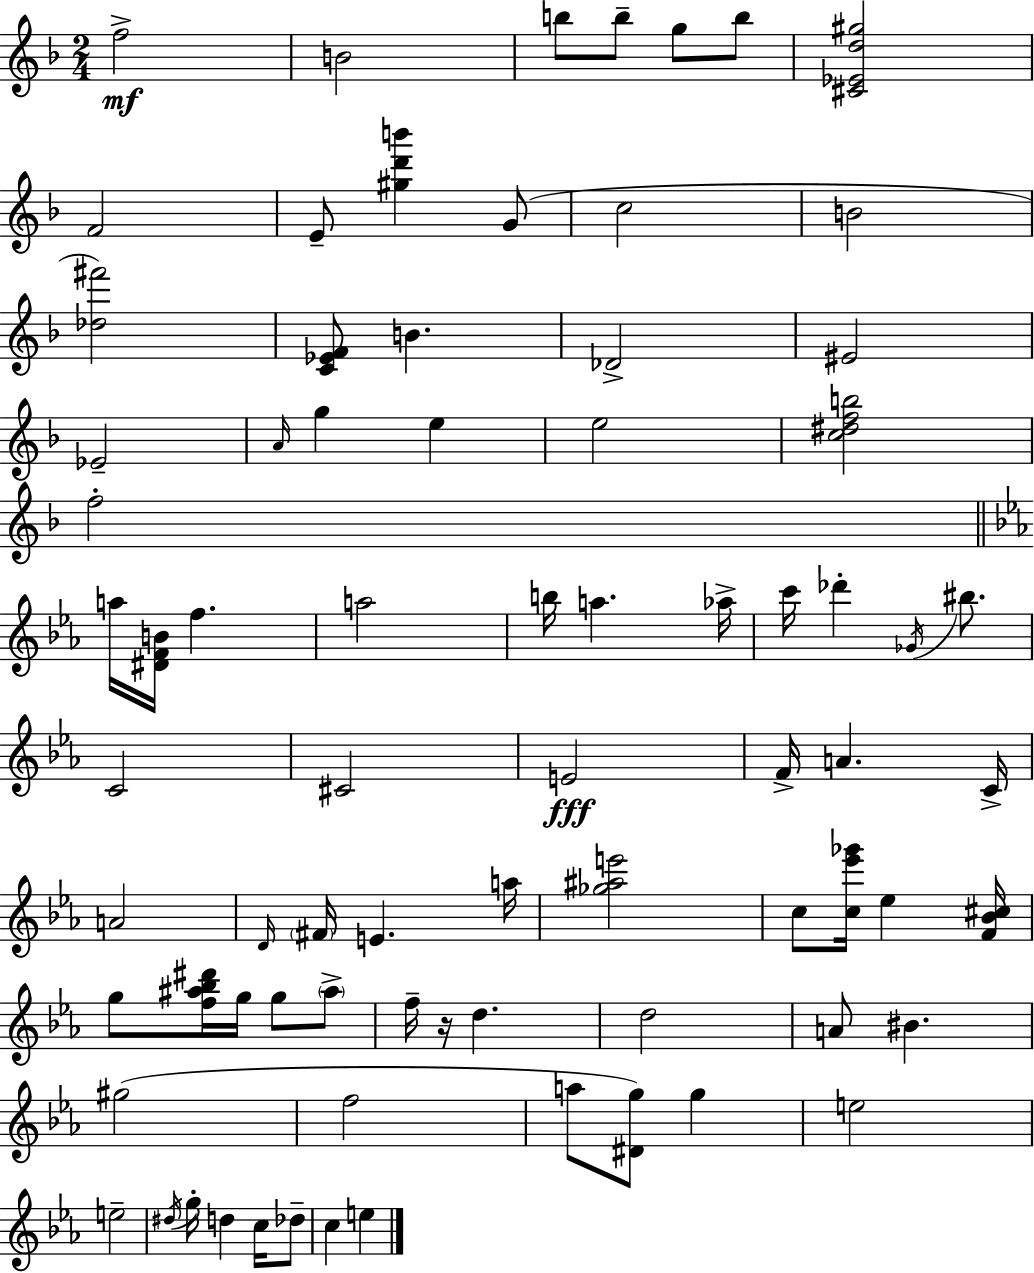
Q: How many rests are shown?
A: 1